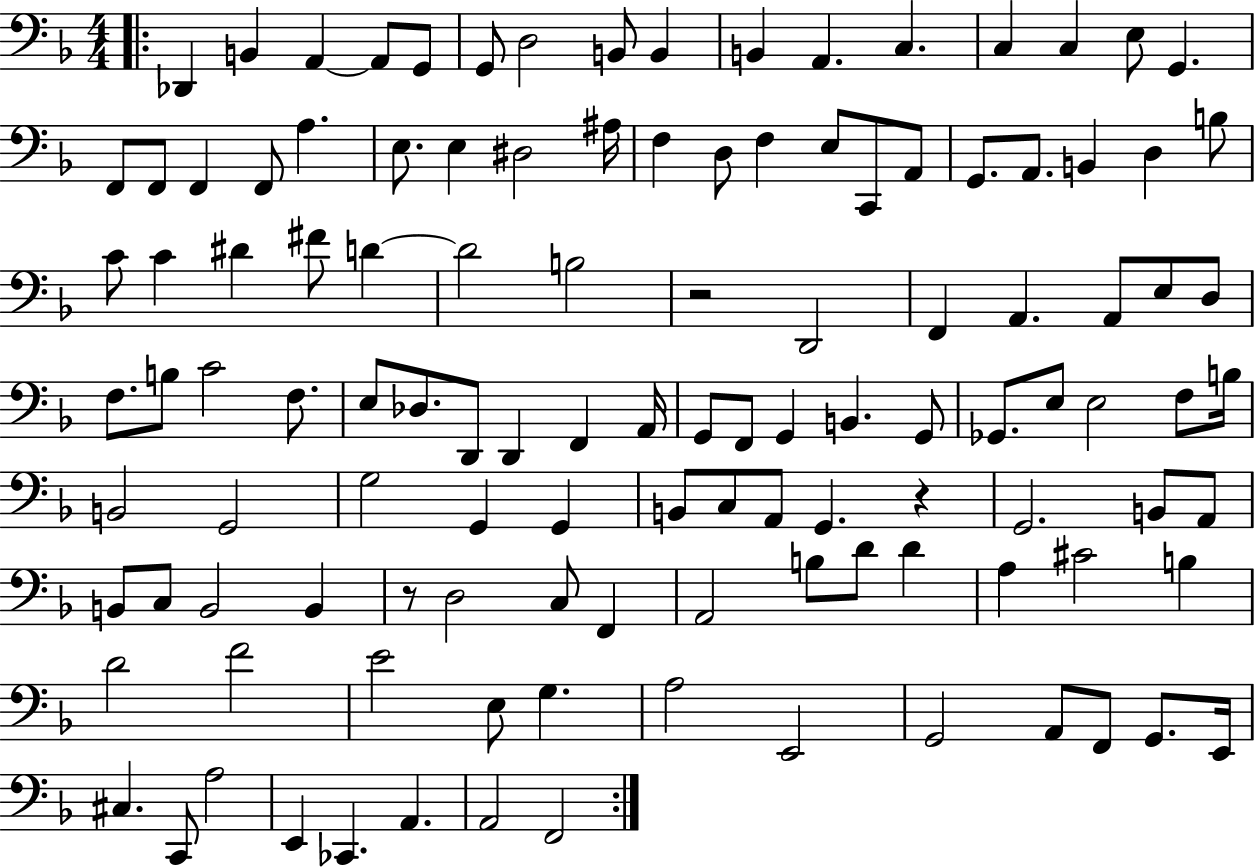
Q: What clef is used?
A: bass